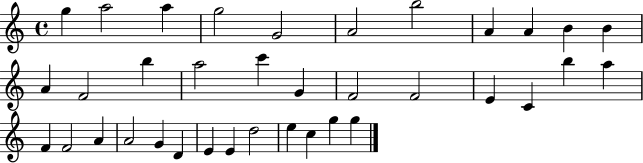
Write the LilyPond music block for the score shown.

{
  \clef treble
  \time 4/4
  \defaultTimeSignature
  \key c \major
  g''4 a''2 a''4 | g''2 g'2 | a'2 b''2 | a'4 a'4 b'4 b'4 | \break a'4 f'2 b''4 | a''2 c'''4 g'4 | f'2 f'2 | e'4 c'4 b''4 a''4 | \break f'4 f'2 a'4 | a'2 g'4 d'4 | e'4 e'4 d''2 | e''4 c''4 g''4 g''4 | \break \bar "|."
}